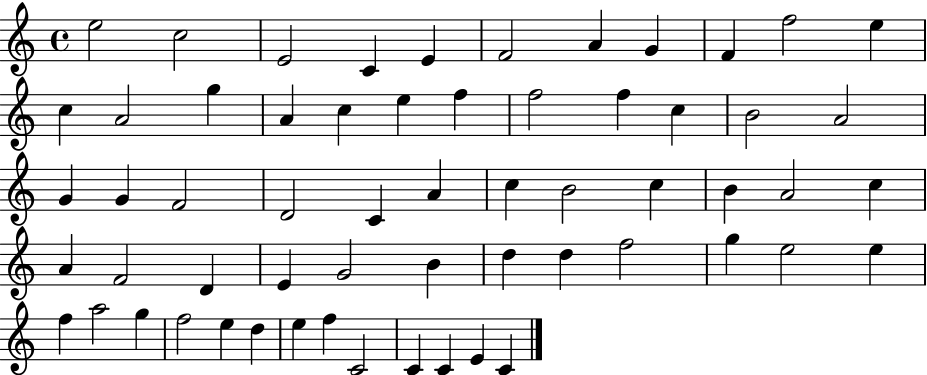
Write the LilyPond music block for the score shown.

{
  \clef treble
  \time 4/4
  \defaultTimeSignature
  \key c \major
  e''2 c''2 | e'2 c'4 e'4 | f'2 a'4 g'4 | f'4 f''2 e''4 | \break c''4 a'2 g''4 | a'4 c''4 e''4 f''4 | f''2 f''4 c''4 | b'2 a'2 | \break g'4 g'4 f'2 | d'2 c'4 a'4 | c''4 b'2 c''4 | b'4 a'2 c''4 | \break a'4 f'2 d'4 | e'4 g'2 b'4 | d''4 d''4 f''2 | g''4 e''2 e''4 | \break f''4 a''2 g''4 | f''2 e''4 d''4 | e''4 f''4 c'2 | c'4 c'4 e'4 c'4 | \break \bar "|."
}